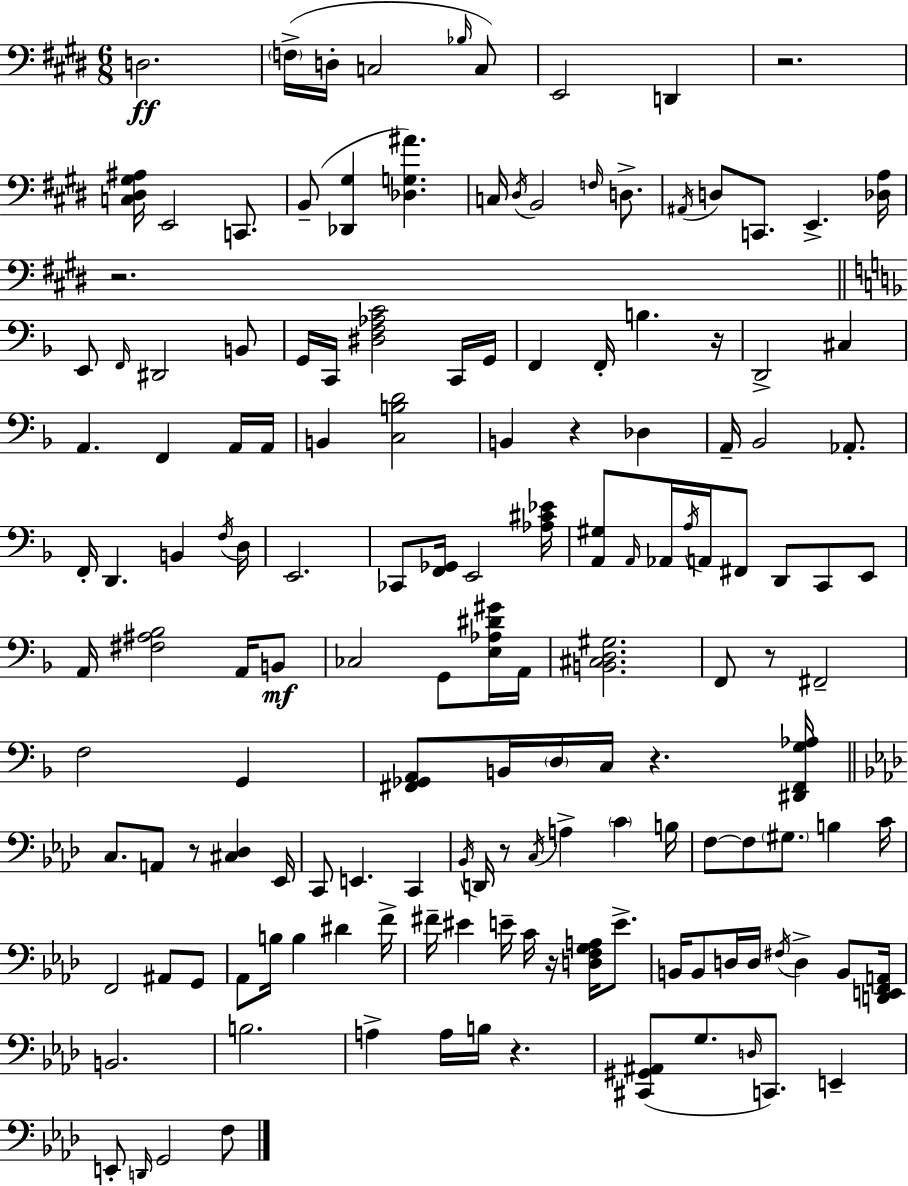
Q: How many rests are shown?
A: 10